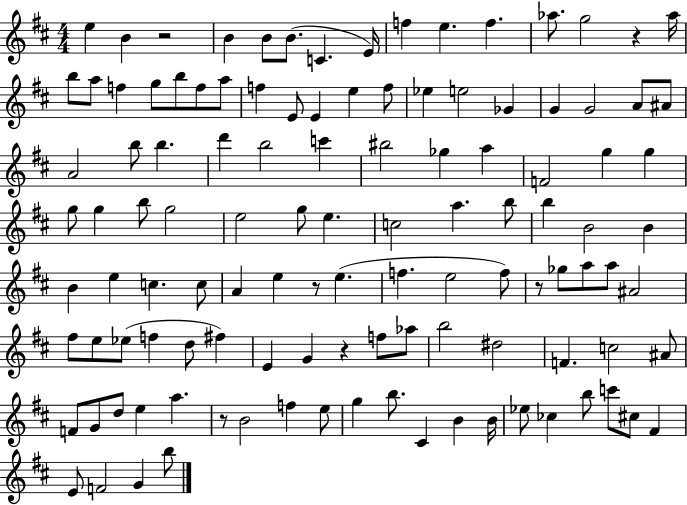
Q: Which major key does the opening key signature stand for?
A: D major